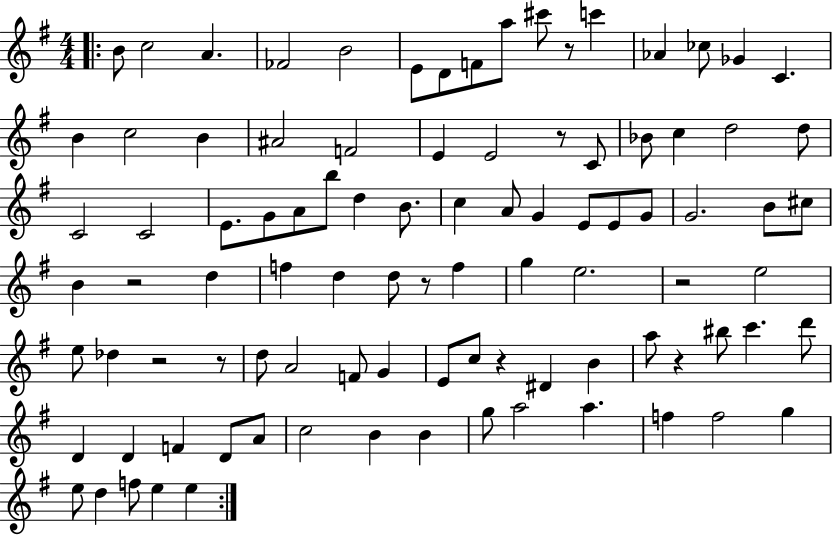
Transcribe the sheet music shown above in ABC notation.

X:1
T:
M:4/4
L:1/8
K:G
|: B c4 A3 | _F4 B4 | E D =F a ^c' z =c'2 | _A2 _c _G2 =C3 |
B2 c4 B2 | ^A4 =F4 | E2 E4 z C | _B c2 d4 d |
C4 C4 | E3/2 G A b d2 B3/2 | c2 A G2 E E G | G6 B ^c |
B2 z4 d2 | =f2 d2 d z =f2 | g2 e6 | z4 e4 |
e _d2 z4 z | d A4 =F G2 | E c z2 ^D2 B2 | a z2 ^b c'3 d' |
D2 D2 =F2 D A | c4 B2 B2 | g a4 a3 | =f2 =f4 g2 |
e d2 =f e2 e2 :|